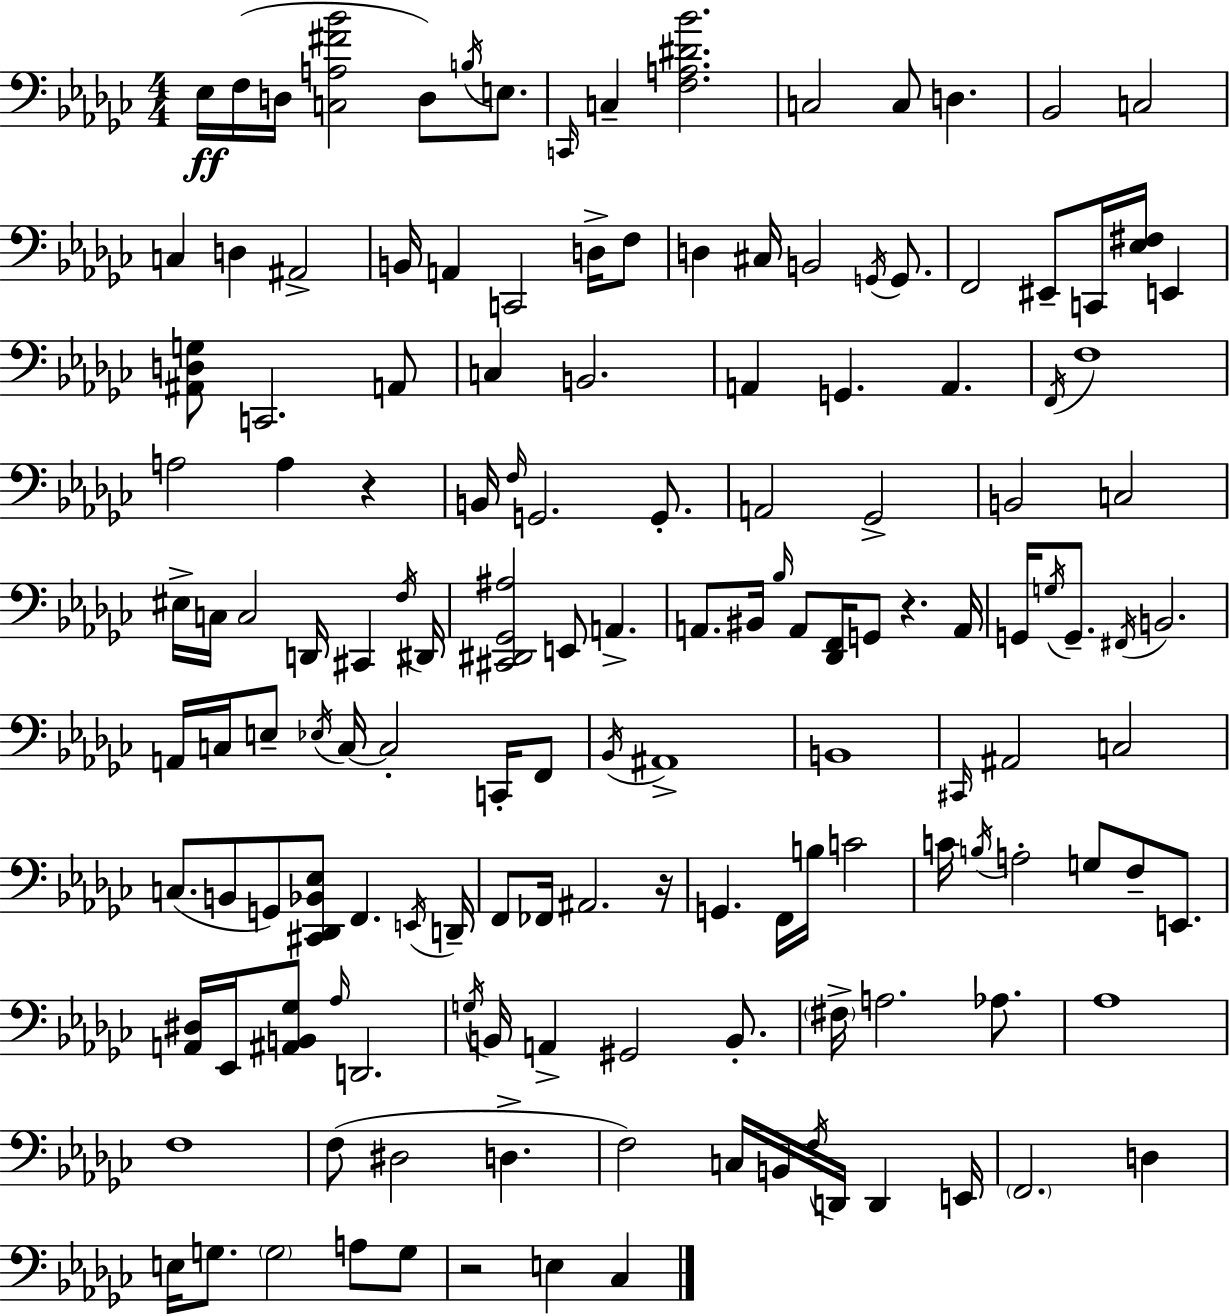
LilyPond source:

{
  \clef bass
  \numericTimeSignature
  \time 4/4
  \key ees \minor
  ees16\ff f16( d16 <c a fis' bes'>2 d8) \acciaccatura { b16 } e8. | \grace { c,16 } c4-- <f a dis' bes'>2. | c2 c8 d4. | bes,2 c2 | \break c4 d4 ais,2-> | b,16 a,4 c,2 d16-> f8 | d4 cis16 b,2 \acciaccatura { g,16 } g,8. | f,2 eis,8-- c,16 <ees fis>16 e,4 | \break <ais, d g>8 c,2. a,8 | c4 b,2. | a,4 g,4. a,4. | \acciaccatura { f,16 } f1 | \break a2 a4 r4 | b,16 \grace { f16 } g,2. g,8.-. | a,2 ges,2-> | b,2 c2 | \break eis16-> c16 c2 d,16 cis,4 \acciaccatura { f16 } dis,16 | <cis, dis, ges, ais>2 e,8 a,4.-> | a,8. bis,16 \grace { bes16 } a,8 <des, f,>16 g,8 r4. a,16 | g,16 \acciaccatura { g16 } g,8.-- \acciaccatura { fis,16 } b,2. | \break a,16 c16 e8-- \acciaccatura { ees16 } c16~ c2-. c,16-. f,8 | \acciaccatura { bes,16 } ais,1-> | b,1 | \grace { cis,16 } ais,2 c2 | \break c8.( b,8 g,8) <cis, des, bes, ees>8 f,4. \acciaccatura { e,16 } d,16-- | f,8 fes,16 ais,2. r16 | g,4. f,16 b16 c'2 | c'16 \acciaccatura { b16 } a2-. g8 f8-- e,8. | \break <a, dis>16 ees,16 <ais, b, ges>8 \grace { aes16 } d,2. | \acciaccatura { g16 } b,16 a,4-> gis,2 b,8.-. | \parenthesize fis16-> a2. aes8. | aes1 | \break f1 | f8( dis2 d4.-> | f2) c16 b,16 \acciaccatura { f16 } d,16 d,4 e,16 | \parenthesize f,2. d4 | \break e16 g8. \parenthesize g2 a8 g8 | r2 e4 ces4 | \bar "|."
}